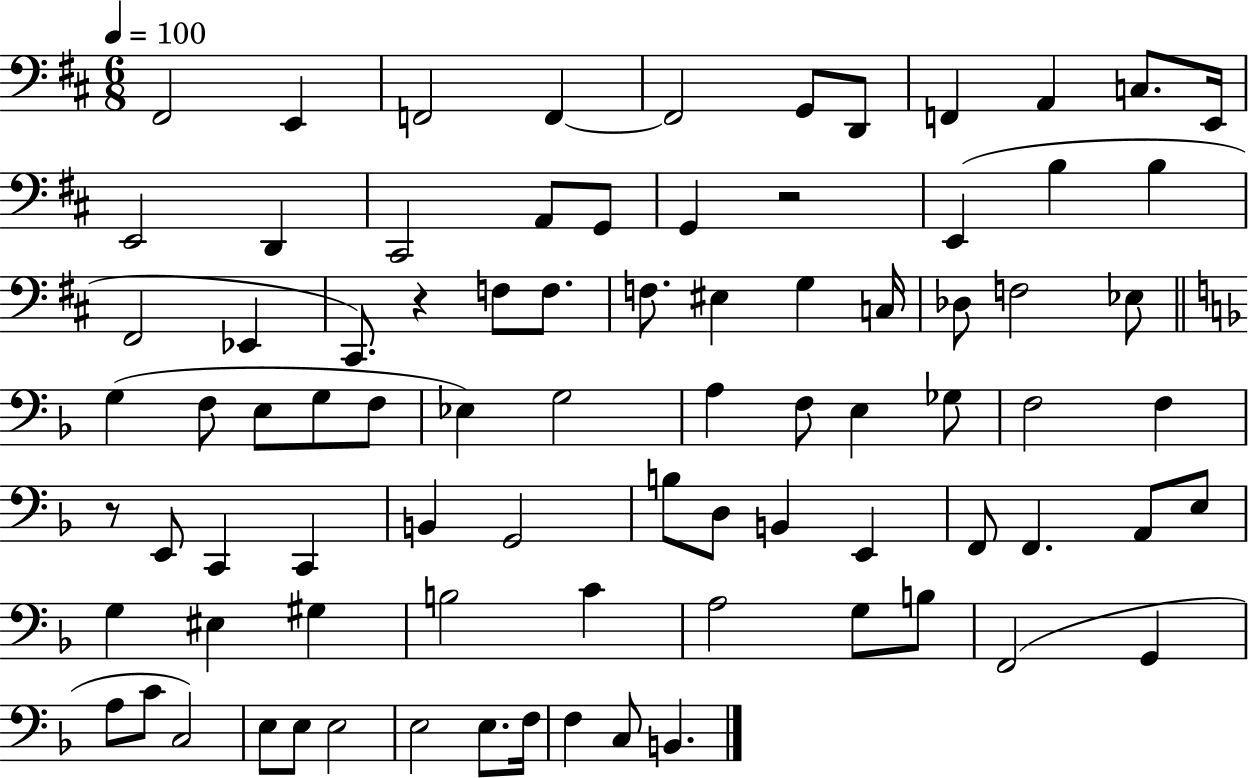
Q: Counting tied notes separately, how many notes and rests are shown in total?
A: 83